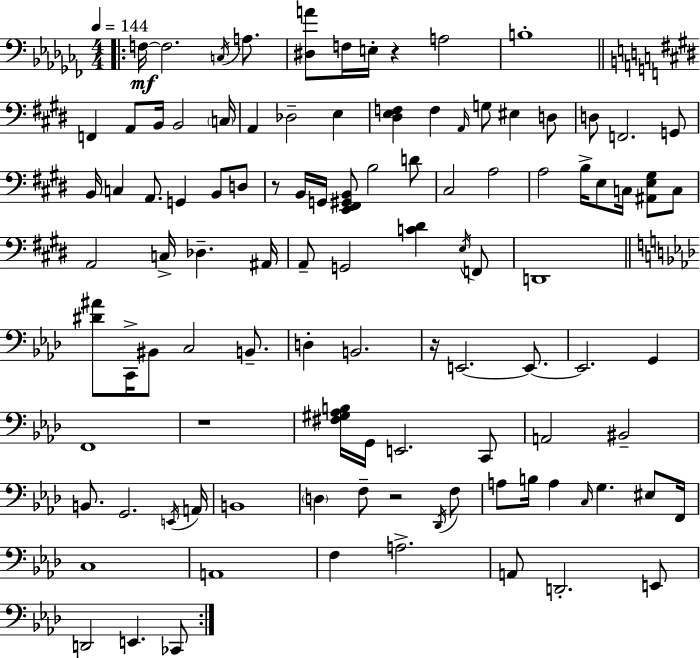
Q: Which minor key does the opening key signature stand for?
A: Ab minor